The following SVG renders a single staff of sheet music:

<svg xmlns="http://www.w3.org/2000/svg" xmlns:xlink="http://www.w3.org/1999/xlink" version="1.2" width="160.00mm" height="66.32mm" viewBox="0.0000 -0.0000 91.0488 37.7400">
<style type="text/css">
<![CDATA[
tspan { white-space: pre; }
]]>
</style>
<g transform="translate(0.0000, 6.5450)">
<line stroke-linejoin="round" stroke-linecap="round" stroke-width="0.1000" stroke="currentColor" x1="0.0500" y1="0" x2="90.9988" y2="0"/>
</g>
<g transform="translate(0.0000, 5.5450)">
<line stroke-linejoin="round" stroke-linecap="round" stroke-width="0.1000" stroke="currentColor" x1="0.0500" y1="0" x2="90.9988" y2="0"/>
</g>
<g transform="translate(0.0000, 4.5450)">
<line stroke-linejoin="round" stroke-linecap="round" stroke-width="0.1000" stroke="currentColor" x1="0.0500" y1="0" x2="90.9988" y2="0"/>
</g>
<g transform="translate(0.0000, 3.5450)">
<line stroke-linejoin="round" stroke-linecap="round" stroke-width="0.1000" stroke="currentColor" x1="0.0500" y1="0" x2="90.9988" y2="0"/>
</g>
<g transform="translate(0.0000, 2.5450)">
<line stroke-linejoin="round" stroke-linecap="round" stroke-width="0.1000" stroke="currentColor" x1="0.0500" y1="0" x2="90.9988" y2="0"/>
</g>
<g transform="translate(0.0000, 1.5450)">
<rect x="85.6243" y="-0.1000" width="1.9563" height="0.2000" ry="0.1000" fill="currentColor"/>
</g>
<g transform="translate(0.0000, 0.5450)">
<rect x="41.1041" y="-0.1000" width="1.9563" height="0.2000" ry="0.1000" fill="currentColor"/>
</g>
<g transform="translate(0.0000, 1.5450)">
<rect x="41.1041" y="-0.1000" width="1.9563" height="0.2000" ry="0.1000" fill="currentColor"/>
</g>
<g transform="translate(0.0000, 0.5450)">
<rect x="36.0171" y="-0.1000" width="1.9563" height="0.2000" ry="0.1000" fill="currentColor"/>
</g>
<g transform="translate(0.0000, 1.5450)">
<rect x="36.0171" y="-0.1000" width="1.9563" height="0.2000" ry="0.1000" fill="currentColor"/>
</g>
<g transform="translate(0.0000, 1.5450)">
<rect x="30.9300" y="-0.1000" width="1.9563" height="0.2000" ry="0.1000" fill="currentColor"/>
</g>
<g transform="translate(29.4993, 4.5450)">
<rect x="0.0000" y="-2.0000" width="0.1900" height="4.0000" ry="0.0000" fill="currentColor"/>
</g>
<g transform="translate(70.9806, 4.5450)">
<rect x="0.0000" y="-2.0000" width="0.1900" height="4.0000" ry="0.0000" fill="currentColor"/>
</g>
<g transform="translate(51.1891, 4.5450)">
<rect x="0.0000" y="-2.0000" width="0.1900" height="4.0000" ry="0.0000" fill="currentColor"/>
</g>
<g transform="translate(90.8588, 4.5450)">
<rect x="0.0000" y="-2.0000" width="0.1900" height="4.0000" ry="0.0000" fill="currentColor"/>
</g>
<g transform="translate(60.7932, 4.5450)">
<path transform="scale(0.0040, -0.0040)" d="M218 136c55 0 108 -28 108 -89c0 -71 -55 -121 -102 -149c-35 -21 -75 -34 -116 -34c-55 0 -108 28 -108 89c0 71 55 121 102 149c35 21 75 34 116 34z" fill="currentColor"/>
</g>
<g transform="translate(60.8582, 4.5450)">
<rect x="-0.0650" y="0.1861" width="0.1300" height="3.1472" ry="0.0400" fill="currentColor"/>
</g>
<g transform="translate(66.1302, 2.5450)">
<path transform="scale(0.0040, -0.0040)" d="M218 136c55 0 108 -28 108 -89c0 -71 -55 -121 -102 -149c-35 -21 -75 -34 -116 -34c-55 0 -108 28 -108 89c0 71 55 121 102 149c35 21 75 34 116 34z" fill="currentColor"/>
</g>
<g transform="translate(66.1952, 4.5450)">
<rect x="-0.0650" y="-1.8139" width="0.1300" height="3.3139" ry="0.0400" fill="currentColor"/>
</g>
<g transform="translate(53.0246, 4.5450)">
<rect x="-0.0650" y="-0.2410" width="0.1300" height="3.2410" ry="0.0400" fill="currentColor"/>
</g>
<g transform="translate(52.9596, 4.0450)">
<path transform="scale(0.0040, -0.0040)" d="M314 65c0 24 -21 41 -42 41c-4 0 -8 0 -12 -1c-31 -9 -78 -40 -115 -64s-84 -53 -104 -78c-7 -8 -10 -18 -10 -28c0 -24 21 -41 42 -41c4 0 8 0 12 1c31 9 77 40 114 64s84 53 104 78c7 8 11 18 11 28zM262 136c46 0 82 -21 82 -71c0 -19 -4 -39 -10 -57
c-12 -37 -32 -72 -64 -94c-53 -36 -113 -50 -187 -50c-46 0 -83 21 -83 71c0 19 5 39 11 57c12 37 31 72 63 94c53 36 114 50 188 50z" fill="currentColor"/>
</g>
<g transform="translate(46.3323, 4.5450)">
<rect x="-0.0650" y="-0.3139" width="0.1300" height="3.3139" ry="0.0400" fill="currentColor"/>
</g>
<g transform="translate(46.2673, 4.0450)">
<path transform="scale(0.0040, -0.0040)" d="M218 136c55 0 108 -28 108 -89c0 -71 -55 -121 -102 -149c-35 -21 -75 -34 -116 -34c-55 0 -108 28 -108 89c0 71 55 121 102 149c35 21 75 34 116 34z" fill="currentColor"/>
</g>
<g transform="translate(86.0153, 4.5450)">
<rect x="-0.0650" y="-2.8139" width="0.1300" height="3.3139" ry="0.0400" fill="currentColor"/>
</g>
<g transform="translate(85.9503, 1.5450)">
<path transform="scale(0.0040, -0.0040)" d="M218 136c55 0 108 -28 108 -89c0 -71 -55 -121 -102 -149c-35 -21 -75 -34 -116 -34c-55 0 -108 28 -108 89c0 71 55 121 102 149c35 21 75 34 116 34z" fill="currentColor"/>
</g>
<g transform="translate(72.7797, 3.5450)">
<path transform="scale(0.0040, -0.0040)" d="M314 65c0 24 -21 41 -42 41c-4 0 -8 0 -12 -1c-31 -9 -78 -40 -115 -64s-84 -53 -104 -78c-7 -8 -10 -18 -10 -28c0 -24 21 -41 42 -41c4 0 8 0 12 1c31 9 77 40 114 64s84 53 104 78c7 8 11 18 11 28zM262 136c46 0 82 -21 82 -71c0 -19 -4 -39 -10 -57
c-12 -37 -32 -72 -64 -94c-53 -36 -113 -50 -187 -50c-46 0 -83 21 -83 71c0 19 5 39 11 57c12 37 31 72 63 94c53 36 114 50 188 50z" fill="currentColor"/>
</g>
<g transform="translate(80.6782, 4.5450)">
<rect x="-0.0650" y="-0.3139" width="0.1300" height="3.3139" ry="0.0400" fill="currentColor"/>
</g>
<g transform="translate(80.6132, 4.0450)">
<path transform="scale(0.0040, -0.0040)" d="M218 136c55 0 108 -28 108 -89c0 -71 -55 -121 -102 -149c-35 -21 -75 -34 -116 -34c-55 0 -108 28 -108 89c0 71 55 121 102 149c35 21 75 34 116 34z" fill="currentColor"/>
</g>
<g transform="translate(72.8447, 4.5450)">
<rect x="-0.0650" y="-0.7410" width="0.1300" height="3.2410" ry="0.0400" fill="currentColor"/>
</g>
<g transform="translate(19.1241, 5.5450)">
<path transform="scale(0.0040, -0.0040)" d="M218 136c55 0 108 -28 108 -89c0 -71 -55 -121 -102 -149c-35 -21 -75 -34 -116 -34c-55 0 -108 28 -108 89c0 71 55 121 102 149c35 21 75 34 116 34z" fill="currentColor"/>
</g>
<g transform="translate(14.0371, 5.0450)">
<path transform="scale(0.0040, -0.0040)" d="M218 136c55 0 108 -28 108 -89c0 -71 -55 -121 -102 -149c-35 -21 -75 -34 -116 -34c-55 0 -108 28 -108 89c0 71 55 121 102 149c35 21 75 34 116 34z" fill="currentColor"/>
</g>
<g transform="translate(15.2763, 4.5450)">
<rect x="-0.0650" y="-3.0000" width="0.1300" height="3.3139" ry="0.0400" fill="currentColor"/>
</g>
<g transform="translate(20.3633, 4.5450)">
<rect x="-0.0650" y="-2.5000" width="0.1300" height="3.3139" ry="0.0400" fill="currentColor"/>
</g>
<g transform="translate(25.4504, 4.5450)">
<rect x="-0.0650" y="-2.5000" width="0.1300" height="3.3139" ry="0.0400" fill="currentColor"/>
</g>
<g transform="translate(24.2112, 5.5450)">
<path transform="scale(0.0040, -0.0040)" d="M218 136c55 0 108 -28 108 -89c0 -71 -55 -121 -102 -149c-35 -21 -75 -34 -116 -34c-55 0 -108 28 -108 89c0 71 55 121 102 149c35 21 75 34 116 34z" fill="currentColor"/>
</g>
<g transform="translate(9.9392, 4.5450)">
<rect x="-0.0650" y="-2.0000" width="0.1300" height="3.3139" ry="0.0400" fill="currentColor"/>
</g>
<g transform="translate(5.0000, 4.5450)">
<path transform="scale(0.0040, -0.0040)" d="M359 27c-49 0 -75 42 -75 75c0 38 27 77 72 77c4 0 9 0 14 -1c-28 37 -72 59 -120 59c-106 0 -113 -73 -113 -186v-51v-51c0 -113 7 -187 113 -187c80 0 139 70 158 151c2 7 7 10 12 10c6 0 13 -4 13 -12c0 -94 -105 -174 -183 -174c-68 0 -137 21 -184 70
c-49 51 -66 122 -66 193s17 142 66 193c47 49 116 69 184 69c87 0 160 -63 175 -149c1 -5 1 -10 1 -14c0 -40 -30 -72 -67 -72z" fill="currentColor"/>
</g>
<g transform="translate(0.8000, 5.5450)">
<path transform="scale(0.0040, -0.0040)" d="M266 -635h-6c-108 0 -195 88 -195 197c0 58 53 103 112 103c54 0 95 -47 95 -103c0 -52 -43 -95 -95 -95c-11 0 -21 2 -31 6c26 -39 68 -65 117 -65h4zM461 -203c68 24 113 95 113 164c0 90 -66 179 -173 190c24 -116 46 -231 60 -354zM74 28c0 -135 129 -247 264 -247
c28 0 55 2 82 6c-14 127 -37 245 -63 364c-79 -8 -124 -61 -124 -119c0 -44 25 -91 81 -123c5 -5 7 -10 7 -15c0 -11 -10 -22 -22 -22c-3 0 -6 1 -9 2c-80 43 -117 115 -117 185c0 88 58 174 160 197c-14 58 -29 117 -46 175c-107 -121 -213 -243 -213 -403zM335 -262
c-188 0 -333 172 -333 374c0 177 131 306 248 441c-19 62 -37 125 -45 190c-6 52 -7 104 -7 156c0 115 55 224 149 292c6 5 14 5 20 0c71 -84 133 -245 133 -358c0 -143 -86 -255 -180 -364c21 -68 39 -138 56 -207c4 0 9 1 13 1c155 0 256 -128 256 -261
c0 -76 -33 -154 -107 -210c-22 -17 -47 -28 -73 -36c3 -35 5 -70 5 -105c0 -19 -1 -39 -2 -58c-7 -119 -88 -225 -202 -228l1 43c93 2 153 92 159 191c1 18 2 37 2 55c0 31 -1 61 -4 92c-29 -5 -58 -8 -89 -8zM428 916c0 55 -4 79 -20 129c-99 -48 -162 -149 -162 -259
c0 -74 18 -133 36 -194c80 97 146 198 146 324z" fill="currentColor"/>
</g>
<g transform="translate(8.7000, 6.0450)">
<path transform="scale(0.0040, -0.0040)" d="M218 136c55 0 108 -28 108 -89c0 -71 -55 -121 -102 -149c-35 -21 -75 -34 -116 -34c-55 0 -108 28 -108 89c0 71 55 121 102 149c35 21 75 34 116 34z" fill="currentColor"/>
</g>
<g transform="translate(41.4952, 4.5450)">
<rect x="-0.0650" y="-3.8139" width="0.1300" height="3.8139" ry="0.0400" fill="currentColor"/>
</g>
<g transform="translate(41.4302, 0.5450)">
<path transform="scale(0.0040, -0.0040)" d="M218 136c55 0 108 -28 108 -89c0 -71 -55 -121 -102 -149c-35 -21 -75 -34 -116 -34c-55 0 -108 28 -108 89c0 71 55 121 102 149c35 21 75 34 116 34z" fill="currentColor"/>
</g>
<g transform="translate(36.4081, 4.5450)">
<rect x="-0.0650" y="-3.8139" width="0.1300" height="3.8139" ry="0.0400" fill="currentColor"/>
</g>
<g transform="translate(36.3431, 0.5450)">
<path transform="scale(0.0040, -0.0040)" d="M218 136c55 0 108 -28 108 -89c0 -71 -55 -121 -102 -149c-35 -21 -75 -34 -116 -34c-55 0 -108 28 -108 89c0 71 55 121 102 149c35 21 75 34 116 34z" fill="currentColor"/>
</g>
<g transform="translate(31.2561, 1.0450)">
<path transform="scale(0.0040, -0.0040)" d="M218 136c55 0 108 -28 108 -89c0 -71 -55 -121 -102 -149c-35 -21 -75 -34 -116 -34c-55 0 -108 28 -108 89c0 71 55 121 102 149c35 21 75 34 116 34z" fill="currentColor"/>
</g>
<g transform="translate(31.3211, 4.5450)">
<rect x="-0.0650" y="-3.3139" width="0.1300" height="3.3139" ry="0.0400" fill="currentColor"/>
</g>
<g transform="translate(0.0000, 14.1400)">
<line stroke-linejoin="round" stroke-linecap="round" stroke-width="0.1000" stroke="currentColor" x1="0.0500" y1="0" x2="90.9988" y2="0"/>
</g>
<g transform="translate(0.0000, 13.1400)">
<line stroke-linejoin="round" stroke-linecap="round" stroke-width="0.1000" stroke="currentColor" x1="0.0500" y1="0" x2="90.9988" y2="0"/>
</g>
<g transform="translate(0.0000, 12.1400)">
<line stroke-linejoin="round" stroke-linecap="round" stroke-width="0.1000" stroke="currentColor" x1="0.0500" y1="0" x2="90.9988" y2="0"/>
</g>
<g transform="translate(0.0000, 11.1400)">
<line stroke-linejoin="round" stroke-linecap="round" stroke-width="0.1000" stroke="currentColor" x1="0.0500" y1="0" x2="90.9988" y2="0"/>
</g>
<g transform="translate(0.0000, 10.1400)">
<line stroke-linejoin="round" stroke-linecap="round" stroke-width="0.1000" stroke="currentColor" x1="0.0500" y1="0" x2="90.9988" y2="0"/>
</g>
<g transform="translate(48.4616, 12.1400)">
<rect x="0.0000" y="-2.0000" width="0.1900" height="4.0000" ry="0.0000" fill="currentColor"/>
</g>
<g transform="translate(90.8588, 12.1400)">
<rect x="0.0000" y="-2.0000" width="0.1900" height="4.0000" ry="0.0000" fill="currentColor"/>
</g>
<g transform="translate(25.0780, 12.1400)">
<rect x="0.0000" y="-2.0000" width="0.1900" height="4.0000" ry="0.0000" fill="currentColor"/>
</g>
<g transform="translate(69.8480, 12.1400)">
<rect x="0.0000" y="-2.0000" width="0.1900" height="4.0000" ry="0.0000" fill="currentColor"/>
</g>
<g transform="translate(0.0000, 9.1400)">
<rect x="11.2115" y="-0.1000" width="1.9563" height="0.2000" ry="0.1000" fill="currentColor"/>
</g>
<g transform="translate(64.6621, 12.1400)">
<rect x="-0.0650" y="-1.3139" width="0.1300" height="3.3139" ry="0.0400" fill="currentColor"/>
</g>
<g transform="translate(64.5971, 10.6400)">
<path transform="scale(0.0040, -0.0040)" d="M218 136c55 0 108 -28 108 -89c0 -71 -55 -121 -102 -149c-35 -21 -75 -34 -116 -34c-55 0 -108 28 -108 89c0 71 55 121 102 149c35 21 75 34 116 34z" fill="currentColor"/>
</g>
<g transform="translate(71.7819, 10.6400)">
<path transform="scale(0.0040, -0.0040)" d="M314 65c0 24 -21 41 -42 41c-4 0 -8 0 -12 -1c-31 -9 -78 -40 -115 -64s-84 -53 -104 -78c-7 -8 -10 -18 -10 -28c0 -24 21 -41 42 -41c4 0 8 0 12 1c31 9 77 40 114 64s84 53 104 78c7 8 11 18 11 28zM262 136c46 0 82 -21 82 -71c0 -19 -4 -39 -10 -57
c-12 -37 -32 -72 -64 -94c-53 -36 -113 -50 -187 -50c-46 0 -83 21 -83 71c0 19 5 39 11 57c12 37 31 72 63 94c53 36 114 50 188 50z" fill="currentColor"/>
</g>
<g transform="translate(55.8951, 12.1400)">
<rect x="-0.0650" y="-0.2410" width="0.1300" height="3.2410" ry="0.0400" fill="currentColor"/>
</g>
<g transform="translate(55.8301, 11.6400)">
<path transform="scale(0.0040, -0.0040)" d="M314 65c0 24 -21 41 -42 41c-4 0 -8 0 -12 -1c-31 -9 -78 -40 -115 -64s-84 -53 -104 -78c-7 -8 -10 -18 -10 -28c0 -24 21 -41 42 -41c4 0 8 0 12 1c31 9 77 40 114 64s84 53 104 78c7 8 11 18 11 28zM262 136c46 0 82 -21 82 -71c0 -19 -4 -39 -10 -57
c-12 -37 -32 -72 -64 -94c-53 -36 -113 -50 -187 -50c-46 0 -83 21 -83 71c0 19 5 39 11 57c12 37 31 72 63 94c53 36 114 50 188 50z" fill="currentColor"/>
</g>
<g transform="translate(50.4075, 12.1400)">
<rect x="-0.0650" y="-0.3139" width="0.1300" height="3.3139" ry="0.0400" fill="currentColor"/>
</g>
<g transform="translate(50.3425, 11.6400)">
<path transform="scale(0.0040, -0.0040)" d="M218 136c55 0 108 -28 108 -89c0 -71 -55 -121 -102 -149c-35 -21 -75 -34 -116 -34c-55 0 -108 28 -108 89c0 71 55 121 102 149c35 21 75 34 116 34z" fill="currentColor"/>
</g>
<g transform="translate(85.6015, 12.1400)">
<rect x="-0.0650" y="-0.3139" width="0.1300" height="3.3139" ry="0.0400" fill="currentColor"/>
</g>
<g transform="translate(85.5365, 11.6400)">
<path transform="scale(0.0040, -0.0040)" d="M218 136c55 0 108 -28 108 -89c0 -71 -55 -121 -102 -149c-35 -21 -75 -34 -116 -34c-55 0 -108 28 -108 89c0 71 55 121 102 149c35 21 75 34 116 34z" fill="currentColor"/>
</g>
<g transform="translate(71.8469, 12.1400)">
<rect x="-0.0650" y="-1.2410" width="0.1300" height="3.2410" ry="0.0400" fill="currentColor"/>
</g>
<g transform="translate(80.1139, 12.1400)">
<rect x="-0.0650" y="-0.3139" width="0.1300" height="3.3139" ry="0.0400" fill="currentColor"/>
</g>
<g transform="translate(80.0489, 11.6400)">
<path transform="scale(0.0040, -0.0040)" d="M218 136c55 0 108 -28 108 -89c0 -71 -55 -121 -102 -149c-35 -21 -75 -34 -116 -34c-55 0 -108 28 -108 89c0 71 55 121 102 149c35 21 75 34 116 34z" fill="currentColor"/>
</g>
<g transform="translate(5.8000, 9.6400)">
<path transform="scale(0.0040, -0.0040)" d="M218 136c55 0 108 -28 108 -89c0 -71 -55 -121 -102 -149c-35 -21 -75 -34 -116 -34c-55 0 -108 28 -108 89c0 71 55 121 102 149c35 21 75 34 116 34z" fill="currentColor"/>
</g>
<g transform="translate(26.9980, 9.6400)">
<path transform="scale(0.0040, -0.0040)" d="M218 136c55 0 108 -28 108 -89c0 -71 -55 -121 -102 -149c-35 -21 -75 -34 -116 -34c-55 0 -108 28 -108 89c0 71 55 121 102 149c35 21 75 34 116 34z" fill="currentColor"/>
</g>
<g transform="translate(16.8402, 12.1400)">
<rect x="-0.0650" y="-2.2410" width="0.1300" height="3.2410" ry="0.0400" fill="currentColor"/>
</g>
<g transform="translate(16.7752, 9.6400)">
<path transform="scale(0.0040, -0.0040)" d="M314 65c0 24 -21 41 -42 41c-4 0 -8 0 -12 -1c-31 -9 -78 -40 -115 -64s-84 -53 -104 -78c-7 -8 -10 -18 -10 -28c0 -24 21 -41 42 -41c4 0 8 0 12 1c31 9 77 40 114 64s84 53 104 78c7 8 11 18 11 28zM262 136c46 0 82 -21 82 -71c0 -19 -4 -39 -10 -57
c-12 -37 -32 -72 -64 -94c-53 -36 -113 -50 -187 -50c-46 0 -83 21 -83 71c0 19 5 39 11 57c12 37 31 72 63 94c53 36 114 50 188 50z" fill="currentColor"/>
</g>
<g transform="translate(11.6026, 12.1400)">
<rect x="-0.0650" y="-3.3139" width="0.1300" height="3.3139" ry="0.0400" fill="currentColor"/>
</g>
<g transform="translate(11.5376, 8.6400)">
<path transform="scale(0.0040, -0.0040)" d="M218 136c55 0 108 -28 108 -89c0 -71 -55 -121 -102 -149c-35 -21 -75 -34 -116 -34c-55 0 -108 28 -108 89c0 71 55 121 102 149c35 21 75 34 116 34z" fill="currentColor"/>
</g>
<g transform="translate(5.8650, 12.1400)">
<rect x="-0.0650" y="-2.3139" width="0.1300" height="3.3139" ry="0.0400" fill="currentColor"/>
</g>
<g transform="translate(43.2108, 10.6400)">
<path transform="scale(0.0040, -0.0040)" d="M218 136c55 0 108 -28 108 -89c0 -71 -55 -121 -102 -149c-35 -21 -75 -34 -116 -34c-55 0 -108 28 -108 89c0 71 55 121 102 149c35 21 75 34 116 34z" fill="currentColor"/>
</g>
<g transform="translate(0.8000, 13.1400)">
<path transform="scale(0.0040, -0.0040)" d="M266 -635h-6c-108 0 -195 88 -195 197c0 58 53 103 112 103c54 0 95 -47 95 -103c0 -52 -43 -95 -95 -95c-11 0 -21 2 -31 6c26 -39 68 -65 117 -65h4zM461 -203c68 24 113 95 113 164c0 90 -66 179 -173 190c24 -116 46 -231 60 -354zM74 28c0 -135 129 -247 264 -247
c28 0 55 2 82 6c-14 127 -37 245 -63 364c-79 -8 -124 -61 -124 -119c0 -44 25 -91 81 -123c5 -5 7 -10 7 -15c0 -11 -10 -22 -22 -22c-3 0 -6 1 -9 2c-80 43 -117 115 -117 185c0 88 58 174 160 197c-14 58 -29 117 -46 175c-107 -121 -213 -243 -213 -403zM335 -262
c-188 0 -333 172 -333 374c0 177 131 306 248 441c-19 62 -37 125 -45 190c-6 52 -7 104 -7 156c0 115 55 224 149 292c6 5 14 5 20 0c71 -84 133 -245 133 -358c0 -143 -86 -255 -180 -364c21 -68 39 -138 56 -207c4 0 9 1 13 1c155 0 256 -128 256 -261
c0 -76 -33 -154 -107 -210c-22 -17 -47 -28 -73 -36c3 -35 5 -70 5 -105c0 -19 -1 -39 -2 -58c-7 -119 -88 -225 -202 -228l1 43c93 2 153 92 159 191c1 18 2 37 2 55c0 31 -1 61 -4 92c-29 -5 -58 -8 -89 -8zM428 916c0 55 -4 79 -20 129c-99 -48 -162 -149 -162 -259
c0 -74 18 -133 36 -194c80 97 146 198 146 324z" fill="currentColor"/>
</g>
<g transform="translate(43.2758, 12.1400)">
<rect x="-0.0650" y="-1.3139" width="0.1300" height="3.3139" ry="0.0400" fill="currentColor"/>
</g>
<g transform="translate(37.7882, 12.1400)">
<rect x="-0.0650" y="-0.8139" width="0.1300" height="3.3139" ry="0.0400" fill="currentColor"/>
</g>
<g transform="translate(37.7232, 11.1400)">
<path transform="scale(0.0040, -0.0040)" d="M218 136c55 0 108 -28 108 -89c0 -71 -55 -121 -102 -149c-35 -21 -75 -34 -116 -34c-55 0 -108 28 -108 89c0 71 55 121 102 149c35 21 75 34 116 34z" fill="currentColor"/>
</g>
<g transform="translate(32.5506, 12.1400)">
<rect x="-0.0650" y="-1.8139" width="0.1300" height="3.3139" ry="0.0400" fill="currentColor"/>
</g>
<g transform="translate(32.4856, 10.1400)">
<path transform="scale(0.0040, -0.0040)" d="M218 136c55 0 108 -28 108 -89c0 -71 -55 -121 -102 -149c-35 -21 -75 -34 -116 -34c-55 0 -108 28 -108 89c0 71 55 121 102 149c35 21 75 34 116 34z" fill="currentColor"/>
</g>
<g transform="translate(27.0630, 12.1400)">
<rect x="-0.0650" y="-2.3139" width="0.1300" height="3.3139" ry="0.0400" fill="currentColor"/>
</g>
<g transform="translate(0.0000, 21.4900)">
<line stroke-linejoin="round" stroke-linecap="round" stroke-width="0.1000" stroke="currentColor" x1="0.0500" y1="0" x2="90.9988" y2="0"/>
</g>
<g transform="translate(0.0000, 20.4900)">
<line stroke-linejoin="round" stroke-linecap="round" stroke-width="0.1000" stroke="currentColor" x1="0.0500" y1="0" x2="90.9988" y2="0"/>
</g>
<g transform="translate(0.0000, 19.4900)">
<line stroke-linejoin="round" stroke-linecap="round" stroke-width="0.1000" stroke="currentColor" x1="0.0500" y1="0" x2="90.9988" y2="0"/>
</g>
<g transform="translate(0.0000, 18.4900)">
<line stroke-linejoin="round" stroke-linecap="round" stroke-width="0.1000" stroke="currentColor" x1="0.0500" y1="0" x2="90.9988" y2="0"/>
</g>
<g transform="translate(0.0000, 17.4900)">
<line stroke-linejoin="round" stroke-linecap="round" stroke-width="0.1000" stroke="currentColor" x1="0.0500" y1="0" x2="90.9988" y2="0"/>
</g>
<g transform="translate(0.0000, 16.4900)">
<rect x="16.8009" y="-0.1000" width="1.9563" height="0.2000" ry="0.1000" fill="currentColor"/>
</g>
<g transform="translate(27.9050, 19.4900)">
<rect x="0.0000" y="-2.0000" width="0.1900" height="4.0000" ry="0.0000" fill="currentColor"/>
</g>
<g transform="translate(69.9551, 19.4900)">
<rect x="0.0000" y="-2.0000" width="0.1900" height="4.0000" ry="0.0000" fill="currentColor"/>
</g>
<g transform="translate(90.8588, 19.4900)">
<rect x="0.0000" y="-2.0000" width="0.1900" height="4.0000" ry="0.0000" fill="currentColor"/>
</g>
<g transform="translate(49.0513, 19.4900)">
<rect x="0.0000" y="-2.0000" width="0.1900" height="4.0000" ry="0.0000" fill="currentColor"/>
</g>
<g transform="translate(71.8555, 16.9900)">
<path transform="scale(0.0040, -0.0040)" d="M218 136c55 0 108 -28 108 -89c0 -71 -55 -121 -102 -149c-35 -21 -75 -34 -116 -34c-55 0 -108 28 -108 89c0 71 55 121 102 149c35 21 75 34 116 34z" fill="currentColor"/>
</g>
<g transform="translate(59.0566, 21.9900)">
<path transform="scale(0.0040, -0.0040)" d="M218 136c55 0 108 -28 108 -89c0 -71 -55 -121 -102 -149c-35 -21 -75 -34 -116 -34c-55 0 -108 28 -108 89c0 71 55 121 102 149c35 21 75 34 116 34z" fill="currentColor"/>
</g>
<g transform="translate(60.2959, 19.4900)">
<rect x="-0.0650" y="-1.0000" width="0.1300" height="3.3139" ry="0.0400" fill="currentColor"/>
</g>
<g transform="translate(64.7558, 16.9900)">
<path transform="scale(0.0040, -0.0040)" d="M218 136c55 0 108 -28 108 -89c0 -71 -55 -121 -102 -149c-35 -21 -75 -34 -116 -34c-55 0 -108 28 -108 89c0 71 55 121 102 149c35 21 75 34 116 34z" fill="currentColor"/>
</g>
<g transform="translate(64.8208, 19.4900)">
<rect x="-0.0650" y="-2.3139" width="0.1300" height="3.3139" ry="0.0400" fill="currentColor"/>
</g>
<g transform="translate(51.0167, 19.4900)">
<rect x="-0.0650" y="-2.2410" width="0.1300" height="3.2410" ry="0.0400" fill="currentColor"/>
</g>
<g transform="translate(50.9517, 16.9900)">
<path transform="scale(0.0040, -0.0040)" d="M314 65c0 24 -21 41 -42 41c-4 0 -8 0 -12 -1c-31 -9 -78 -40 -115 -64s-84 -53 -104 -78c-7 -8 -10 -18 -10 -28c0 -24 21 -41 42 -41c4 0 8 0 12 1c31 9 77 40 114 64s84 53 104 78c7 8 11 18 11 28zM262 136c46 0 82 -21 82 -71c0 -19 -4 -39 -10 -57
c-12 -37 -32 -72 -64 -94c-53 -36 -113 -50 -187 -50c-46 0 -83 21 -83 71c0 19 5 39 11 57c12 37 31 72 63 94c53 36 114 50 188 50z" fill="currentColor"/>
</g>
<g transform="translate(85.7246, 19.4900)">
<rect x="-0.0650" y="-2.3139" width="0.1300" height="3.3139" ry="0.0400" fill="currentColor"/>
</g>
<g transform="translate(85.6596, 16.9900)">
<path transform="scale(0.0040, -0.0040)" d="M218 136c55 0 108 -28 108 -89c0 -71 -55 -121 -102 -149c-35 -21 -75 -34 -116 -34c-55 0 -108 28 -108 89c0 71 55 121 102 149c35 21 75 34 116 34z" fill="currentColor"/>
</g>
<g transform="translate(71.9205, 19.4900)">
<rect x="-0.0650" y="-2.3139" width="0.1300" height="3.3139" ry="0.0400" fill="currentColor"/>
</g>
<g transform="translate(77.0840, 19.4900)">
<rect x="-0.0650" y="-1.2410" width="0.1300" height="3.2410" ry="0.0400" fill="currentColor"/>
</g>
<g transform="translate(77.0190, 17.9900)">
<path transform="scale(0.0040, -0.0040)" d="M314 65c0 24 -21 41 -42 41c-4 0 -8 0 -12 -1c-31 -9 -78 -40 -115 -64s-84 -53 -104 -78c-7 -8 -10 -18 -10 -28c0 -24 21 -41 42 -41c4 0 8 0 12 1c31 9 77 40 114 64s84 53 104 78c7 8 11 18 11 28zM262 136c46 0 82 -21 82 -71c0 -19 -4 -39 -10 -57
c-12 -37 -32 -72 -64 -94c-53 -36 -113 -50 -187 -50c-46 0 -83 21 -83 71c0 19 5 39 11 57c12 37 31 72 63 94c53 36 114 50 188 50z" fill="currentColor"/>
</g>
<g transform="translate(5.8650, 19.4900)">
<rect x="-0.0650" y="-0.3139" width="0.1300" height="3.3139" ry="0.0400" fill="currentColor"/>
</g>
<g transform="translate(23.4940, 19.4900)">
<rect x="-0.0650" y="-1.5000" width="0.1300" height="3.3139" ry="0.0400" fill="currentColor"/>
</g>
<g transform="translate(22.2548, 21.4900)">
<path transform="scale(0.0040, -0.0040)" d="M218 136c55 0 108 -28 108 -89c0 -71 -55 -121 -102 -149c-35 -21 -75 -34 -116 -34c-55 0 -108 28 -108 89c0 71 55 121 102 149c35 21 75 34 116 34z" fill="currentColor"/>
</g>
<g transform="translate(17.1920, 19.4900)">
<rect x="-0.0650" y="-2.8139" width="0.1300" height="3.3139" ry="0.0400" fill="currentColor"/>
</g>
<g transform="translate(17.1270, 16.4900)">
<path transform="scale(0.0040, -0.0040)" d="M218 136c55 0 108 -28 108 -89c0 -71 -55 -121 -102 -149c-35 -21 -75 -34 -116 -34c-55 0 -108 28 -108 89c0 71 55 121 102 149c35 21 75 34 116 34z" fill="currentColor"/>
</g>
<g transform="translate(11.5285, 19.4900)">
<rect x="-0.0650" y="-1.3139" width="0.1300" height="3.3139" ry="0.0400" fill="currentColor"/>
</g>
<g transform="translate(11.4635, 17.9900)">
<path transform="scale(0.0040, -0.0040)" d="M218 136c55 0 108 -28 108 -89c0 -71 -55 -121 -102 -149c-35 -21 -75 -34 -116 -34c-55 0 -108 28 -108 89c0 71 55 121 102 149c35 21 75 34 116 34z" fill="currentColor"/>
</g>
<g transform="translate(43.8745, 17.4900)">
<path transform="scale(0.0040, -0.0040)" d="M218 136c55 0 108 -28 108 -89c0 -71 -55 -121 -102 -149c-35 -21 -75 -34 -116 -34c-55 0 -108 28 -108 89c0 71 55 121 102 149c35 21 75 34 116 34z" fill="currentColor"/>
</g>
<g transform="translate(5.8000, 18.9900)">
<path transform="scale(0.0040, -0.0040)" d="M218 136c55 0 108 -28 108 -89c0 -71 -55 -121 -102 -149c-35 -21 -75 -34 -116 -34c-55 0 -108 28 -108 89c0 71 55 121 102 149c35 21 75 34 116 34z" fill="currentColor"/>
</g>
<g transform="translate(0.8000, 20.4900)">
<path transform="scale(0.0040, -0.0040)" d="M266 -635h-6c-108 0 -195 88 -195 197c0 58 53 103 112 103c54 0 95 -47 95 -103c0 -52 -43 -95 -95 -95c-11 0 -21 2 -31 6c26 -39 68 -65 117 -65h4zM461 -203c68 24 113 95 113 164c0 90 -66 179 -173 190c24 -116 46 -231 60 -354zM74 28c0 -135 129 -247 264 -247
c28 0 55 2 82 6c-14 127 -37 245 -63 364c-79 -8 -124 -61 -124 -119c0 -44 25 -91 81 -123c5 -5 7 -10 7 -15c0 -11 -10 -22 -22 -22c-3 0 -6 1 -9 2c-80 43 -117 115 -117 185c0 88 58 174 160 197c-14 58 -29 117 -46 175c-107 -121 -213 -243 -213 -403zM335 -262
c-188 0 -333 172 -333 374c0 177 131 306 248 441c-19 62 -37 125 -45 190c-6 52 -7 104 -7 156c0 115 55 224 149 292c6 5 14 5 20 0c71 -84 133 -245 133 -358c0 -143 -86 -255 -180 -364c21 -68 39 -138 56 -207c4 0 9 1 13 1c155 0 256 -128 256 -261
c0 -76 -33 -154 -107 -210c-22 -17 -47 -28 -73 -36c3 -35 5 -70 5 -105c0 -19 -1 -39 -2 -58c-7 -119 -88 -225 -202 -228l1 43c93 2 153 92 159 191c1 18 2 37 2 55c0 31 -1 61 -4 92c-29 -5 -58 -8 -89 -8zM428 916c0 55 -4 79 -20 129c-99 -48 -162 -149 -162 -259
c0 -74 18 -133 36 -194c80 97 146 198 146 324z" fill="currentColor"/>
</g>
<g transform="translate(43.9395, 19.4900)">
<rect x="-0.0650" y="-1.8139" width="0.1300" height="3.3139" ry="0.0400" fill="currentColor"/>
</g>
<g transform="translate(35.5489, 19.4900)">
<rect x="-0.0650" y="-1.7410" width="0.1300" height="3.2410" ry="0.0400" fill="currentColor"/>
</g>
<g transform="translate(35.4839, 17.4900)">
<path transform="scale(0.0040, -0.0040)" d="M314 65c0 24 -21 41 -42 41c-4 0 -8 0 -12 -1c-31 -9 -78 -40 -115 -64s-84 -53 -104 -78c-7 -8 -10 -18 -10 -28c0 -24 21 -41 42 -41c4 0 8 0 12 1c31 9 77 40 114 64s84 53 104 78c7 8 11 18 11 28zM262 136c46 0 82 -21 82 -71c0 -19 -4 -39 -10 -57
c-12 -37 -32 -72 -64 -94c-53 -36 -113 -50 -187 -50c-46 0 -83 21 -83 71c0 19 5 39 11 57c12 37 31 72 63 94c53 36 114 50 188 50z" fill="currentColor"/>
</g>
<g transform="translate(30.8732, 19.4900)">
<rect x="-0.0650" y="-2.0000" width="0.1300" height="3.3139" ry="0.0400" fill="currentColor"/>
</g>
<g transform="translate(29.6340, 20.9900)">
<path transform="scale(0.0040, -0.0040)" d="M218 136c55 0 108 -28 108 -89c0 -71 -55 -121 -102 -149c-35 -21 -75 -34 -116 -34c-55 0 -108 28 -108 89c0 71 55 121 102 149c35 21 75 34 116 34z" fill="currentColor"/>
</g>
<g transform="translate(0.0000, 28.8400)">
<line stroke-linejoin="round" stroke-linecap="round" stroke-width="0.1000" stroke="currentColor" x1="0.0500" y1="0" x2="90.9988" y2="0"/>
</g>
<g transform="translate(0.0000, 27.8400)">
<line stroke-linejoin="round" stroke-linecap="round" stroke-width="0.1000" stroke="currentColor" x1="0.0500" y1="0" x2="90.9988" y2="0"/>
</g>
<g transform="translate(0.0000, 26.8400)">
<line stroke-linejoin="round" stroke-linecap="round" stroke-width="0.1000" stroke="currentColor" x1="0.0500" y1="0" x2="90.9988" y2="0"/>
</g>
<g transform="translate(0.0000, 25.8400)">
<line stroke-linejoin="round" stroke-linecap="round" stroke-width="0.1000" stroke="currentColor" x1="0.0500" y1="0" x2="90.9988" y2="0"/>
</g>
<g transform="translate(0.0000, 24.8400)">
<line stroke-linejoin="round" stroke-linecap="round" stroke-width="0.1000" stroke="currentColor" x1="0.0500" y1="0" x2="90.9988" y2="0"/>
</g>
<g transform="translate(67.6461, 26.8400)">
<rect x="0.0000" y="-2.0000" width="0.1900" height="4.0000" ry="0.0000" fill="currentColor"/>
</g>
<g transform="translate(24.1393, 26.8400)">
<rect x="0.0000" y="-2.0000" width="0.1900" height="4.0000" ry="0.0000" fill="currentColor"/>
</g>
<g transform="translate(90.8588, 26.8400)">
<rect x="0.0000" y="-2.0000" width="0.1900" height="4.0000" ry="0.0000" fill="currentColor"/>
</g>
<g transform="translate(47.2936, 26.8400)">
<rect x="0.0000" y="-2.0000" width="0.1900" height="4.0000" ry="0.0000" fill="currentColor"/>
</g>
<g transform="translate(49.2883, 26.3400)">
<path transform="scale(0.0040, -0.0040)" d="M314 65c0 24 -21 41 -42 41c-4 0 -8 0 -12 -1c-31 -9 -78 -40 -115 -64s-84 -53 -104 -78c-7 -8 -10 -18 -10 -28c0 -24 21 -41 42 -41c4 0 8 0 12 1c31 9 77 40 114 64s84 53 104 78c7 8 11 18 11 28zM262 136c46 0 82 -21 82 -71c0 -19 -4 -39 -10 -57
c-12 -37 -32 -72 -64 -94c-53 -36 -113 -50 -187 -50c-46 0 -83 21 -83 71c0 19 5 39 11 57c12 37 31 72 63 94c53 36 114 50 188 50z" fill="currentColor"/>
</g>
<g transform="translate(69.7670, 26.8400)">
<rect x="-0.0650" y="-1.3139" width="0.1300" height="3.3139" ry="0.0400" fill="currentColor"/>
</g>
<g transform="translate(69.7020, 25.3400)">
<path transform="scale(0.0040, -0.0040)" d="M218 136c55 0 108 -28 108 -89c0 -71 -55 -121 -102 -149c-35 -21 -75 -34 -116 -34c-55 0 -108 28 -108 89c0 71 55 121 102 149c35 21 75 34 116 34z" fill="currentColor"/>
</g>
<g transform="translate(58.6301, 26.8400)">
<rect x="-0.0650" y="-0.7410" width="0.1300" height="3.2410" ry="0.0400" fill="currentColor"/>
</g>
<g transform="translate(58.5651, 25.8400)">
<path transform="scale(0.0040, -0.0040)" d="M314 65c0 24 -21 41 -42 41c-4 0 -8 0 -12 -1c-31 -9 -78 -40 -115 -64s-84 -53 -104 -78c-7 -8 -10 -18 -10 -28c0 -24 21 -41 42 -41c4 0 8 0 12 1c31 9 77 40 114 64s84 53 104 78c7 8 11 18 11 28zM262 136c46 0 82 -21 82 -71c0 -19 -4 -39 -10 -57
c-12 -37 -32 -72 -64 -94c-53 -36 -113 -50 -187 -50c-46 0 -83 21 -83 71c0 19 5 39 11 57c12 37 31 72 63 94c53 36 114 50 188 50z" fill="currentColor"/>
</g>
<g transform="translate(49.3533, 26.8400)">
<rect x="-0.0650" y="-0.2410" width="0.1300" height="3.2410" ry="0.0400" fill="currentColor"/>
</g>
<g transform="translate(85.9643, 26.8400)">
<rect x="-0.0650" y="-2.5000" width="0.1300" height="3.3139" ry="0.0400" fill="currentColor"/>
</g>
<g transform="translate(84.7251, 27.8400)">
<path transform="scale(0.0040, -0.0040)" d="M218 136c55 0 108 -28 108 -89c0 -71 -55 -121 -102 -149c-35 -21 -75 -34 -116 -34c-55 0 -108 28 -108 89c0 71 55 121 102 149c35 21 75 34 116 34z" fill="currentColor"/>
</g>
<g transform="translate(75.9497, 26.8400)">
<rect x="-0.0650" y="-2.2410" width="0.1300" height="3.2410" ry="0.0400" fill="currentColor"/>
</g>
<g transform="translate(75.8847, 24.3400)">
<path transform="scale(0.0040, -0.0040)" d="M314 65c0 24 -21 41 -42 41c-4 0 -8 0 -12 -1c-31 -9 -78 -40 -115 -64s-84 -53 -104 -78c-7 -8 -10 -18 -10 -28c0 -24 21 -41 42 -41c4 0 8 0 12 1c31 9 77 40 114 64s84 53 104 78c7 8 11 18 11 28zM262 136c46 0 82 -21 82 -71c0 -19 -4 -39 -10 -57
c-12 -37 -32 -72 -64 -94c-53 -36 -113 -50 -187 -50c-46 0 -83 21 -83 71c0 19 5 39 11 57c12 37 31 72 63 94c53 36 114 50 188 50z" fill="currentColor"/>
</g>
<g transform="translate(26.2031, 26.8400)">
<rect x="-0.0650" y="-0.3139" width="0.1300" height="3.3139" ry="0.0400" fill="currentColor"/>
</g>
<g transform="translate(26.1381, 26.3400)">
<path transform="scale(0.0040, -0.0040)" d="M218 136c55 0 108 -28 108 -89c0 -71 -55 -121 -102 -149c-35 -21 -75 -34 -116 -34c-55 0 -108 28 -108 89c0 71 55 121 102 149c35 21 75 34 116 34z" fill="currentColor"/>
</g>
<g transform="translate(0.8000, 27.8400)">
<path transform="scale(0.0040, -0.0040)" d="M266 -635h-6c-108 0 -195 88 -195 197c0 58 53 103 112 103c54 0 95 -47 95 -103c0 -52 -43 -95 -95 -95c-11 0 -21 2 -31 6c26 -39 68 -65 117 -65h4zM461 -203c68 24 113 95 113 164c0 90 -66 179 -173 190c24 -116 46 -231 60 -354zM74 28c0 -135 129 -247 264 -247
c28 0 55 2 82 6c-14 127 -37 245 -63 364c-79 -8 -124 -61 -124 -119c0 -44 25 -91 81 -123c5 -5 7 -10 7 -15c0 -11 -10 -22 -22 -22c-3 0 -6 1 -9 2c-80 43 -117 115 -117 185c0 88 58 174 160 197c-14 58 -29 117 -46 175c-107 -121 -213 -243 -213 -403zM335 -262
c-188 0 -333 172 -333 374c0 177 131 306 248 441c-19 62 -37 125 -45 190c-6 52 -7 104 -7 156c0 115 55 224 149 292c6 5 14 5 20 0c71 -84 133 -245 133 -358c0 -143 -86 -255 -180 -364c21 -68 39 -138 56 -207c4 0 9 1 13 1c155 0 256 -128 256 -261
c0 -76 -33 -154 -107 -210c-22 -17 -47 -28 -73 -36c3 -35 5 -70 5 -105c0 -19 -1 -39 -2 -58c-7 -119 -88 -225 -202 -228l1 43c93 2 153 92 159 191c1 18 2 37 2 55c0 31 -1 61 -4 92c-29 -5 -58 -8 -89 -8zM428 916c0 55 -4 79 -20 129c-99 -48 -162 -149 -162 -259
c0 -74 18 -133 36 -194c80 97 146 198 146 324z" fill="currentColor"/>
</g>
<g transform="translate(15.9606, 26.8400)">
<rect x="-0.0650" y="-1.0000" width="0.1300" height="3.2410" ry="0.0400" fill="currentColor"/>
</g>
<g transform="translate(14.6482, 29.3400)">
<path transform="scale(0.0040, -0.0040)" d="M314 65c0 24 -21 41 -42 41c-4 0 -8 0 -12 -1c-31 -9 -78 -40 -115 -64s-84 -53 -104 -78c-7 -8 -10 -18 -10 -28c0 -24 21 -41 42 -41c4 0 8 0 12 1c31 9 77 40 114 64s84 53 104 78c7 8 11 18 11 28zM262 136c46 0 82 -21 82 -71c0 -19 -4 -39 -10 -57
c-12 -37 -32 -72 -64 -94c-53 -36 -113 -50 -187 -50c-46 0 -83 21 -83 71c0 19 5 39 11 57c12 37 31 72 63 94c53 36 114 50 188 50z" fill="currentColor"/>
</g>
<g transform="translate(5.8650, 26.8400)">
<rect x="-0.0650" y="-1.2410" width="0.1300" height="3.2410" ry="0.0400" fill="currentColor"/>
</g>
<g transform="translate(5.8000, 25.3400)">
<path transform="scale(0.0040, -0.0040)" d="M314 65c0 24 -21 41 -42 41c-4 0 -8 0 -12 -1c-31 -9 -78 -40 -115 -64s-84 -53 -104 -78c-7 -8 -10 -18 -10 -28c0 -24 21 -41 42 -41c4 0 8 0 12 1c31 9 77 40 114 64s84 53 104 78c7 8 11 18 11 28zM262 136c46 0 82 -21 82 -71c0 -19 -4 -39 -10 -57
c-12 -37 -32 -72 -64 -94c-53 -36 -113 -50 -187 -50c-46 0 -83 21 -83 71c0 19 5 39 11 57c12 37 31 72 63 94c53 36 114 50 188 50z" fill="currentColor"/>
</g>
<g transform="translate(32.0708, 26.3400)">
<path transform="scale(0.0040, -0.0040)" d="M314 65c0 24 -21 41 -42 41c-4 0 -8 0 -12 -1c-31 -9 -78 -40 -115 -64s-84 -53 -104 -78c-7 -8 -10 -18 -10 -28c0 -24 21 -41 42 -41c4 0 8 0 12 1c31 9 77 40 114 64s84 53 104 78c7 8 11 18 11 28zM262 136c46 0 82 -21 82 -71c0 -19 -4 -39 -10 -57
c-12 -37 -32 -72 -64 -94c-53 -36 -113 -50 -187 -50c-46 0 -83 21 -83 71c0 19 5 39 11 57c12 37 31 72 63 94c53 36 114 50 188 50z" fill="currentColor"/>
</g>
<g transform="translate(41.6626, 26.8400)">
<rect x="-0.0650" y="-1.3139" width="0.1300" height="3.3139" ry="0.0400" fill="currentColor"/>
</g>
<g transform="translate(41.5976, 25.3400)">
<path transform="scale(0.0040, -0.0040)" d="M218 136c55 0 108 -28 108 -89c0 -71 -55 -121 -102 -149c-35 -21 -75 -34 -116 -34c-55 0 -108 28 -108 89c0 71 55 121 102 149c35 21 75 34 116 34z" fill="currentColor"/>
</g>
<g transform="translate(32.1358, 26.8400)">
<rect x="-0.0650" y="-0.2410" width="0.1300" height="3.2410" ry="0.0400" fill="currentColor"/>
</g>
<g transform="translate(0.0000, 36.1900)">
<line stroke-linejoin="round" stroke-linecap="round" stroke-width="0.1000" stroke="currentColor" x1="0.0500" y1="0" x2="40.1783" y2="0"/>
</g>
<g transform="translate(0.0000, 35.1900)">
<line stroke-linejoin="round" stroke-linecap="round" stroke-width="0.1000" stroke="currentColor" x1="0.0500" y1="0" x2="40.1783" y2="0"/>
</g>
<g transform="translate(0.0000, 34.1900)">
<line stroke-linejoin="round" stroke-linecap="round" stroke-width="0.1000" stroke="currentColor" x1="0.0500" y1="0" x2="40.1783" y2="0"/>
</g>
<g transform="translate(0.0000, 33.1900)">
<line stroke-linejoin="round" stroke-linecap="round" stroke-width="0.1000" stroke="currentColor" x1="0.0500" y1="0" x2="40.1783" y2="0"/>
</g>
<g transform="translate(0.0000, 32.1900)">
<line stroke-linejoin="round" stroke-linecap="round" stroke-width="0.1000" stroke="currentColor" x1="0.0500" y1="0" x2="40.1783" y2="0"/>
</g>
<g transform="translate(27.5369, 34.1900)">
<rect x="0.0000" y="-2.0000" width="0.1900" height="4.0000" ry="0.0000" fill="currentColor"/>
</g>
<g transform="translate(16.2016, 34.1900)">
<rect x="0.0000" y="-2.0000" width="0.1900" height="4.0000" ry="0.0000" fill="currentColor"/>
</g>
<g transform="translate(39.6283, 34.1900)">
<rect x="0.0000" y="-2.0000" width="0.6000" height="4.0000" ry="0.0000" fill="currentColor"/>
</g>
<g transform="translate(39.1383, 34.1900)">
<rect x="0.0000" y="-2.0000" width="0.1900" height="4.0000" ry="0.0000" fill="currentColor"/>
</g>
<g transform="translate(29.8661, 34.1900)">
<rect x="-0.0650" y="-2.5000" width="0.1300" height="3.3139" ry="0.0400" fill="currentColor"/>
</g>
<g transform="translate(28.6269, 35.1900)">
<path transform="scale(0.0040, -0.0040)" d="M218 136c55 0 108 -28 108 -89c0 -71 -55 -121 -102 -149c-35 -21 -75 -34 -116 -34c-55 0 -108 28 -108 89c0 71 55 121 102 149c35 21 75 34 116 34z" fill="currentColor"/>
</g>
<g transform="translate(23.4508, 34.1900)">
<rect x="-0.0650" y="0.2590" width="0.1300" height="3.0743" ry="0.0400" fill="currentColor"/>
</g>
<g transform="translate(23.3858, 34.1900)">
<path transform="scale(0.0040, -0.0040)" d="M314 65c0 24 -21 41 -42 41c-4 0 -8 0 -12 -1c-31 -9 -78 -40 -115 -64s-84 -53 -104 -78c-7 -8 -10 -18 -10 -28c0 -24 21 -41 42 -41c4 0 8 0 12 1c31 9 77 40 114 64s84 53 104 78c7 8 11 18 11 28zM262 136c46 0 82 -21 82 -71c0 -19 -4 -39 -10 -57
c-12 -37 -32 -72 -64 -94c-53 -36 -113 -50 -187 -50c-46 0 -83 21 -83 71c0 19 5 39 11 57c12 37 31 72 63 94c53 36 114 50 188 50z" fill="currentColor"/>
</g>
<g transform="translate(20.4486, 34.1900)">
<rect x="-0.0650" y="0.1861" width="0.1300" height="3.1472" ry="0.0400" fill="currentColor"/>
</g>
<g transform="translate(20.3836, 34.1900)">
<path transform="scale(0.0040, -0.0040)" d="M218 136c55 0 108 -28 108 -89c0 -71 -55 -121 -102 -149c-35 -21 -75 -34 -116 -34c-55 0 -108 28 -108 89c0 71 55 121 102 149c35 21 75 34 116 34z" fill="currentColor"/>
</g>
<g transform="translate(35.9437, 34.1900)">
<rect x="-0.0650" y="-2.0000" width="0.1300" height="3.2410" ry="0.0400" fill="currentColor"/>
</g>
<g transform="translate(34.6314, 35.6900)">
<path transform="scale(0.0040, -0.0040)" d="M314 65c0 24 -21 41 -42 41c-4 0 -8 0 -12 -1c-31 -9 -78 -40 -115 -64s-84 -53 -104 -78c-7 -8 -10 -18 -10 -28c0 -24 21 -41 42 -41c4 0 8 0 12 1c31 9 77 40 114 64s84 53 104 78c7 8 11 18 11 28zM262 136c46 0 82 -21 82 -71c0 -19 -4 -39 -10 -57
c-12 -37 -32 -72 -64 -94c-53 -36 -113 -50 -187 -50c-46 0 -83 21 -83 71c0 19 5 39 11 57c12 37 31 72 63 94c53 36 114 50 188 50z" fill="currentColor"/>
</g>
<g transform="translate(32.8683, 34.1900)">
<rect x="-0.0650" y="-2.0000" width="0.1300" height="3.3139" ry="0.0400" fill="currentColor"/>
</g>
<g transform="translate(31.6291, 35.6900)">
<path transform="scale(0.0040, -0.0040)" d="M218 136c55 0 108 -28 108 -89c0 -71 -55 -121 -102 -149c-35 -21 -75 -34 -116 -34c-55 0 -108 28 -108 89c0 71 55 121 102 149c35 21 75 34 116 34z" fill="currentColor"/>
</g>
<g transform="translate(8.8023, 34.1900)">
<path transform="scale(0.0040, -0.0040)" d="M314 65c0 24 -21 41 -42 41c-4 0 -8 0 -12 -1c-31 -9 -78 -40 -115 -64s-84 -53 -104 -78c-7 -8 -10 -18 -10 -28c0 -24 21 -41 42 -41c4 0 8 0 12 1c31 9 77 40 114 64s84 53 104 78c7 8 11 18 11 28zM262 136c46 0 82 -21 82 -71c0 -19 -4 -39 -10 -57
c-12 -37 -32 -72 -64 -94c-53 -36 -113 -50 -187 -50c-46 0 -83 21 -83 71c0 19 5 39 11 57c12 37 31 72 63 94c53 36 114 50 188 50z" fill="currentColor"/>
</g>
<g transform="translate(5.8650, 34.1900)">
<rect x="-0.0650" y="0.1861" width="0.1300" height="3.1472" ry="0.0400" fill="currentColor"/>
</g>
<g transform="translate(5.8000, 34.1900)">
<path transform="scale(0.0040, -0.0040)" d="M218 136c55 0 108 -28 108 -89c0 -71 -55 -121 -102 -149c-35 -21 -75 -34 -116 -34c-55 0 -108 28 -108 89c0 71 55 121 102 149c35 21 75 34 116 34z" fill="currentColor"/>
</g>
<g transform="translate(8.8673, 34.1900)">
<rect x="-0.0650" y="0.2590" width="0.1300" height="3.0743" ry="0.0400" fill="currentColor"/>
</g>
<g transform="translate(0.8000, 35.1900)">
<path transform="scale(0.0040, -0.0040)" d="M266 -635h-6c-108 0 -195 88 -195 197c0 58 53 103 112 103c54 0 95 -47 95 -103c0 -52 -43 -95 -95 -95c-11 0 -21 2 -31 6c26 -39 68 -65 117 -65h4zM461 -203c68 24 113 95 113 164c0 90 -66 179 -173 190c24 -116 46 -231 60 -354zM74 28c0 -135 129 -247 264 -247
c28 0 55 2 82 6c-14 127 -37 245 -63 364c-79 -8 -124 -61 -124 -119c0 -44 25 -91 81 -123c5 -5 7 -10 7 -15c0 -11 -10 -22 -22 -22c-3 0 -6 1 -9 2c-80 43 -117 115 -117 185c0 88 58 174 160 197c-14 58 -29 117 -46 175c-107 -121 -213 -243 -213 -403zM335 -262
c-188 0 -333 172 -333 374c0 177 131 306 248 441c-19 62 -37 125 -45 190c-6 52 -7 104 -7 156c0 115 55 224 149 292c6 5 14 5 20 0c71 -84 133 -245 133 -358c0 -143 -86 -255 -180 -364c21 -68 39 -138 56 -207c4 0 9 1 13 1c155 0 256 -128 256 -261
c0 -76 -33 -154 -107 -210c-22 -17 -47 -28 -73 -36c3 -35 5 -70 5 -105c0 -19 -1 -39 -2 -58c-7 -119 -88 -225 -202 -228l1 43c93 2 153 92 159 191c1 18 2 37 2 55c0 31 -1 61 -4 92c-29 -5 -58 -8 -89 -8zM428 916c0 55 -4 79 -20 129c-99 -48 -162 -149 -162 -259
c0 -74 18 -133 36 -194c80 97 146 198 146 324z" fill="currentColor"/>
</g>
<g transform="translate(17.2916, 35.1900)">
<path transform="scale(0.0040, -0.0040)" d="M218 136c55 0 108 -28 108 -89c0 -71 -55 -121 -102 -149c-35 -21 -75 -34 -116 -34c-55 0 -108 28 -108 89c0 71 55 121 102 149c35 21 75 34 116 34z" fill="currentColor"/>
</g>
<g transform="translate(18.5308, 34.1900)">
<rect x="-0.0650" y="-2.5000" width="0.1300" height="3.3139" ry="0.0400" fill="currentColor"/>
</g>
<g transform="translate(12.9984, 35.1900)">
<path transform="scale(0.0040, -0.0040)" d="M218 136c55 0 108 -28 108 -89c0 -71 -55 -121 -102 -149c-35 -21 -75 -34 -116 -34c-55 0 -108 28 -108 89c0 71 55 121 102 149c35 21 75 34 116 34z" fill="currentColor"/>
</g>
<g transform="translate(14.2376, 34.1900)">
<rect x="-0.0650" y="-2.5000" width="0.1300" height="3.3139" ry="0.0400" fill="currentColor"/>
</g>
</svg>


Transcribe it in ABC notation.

X:1
T:
M:C
L:1/8
K:C
F2 A2 G2 G2 | b2 c'2 c'2 c2 | c4 B2 f2 | d4 c2 a2 |
g2 b2 g4 | g2 f2 d2 e2 | c2 c4 e2 | e4 c2 c2 |
c2 e2 a2 E2 | F2 f4 f2 | g4 D2 g2 | g2 e4 g2 |
e4 D4 | c2 c4 e2 | c4 d4 | e2 g4 G2 |
B2 B4 G2 | G2 B2 B4 | G2 F2 F4 |]